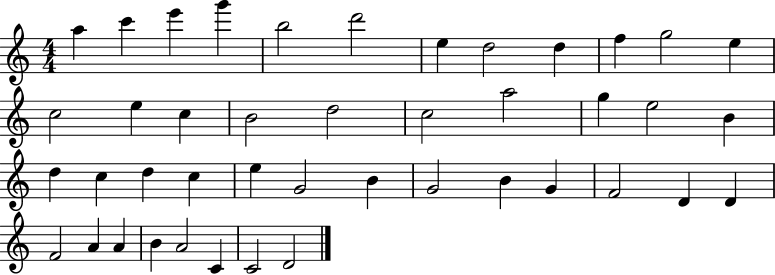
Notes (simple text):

A5/q C6/q E6/q G6/q B5/h D6/h E5/q D5/h D5/q F5/q G5/h E5/q C5/h E5/q C5/q B4/h D5/h C5/h A5/h G5/q E5/h B4/q D5/q C5/q D5/q C5/q E5/q G4/h B4/q G4/h B4/q G4/q F4/h D4/q D4/q F4/h A4/q A4/q B4/q A4/h C4/q C4/h D4/h